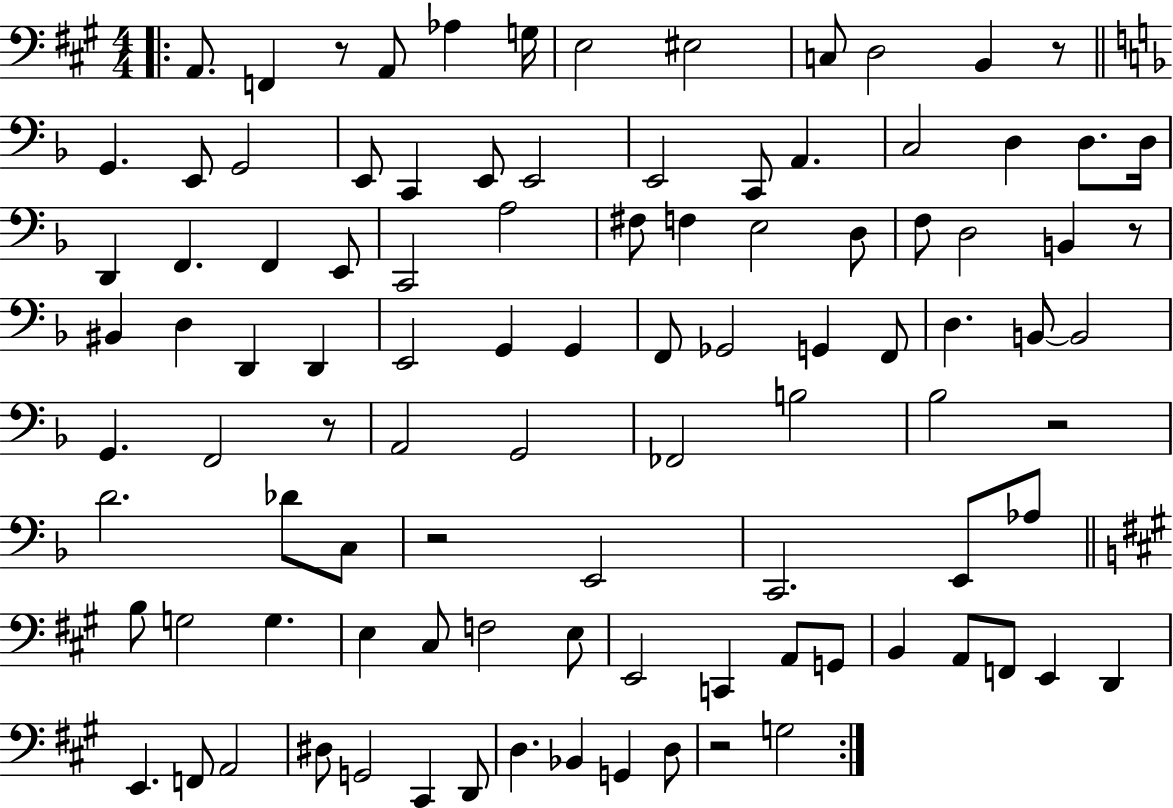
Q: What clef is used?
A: bass